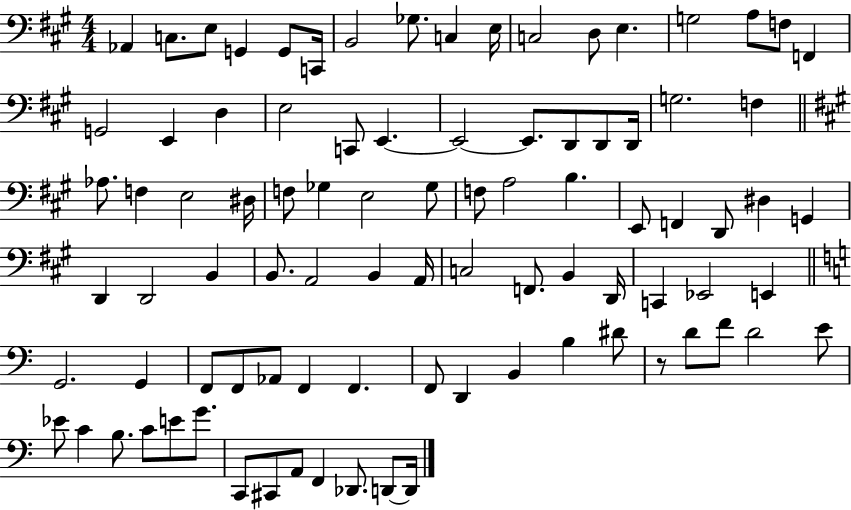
Ab2/q C3/e. E3/e G2/q G2/e C2/s B2/h Gb3/e. C3/q E3/s C3/h D3/e E3/q. G3/h A3/e F3/e F2/q G2/h E2/q D3/q E3/h C2/e E2/q. E2/h E2/e. D2/e D2/e D2/s G3/h. F3/q Ab3/e. F3/q E3/h D#3/s F3/e Gb3/q E3/h Gb3/e F3/e A3/h B3/q. E2/e F2/q D2/e D#3/q G2/q D2/q D2/h B2/q B2/e. A2/h B2/q A2/s C3/h F2/e. B2/q D2/s C2/q Eb2/h E2/q G2/h. G2/q F2/e F2/e Ab2/e F2/q F2/q. F2/e D2/q B2/q B3/q D#4/e R/e D4/e F4/e D4/h E4/e Eb4/e C4/q B3/e. C4/e E4/e G4/e. C2/e C#2/e A2/e F2/q Db2/e. D2/e D2/s